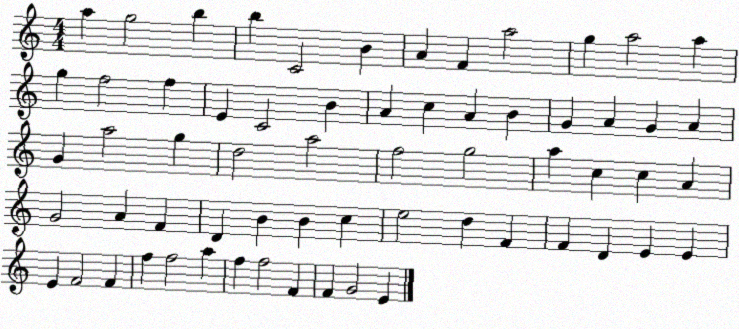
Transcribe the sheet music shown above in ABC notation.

X:1
T:
M:4/4
L:1/8
K:C
a2 g4 b2 | b2 C4 B2 | A2 F2 a4 | g2 a4 a2 |
g2 f4 f2 | E2 C4 B2 | A2 c2 A2 B2 | G2 A2 G2 A2 |
G2 a4 g2 | d4 a4 | f4 g4 | a2 c2 c2 A2 |
G4 A2 F2 | D2 B2 B2 c2 | e4 d2 F2 | F2 D2 E2 E2 |
E2 F4 F2 | f2 f4 a2 | f2 f4 F2 | F2 G4 E2 |]